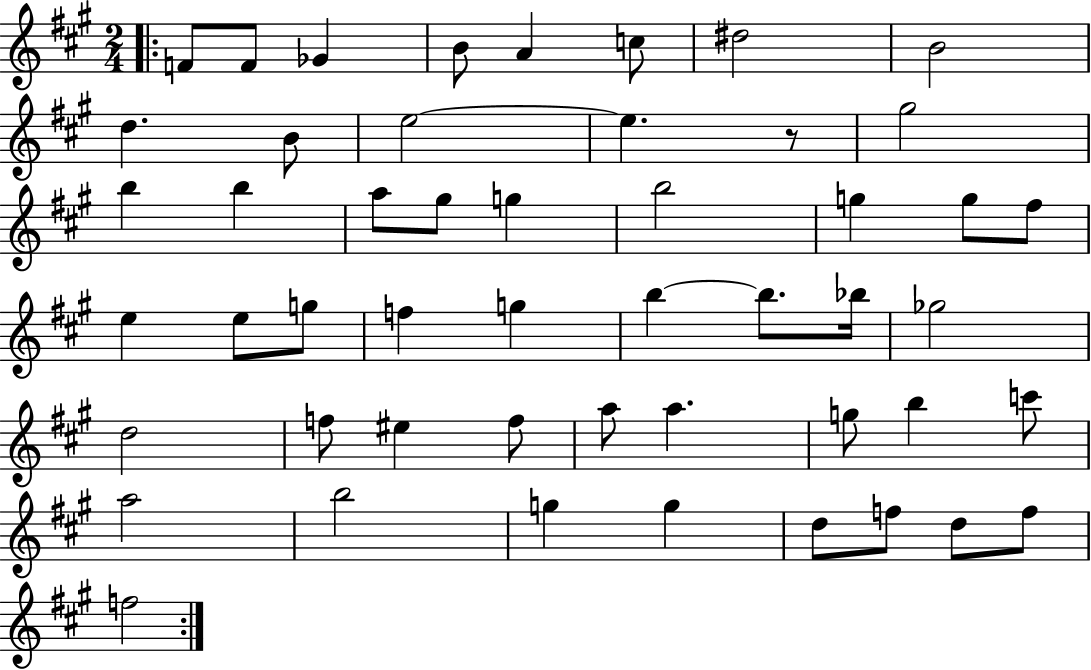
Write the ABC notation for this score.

X:1
T:
M:2/4
L:1/8
K:A
|: =F =F _G2 | B A2 =c | ^d4 | B4 |
d3 B | e4- | e3 z | g4 |
b2 b2 | a g =g2 | b4 | =g2 =g f |
e2 e =g | =f2 =g2 | b2- b3/2 _b/2 | _g4 |
d4 | =f ^e2 =f | a a3 | =g b2 =c' |
a4 | b4 | =g2 =g2 | d =f d =f |
=f4 :|